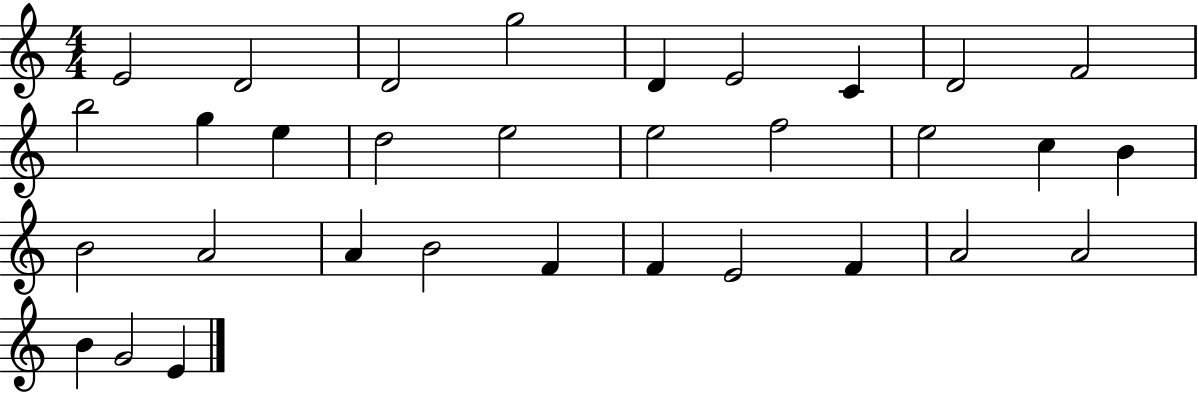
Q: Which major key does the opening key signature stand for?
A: C major